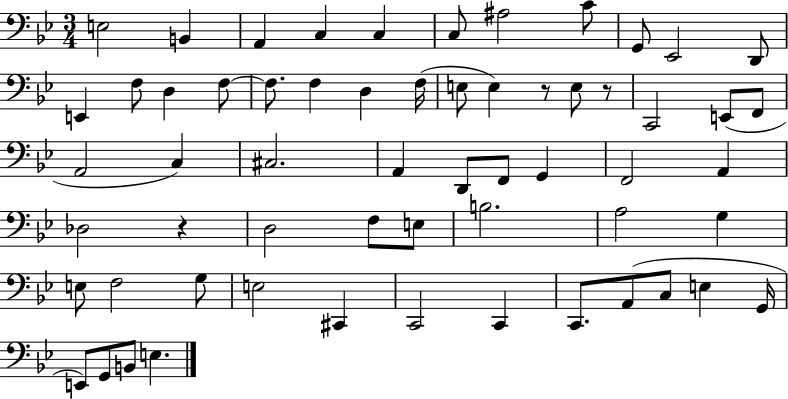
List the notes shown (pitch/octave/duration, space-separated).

E3/h B2/q A2/q C3/q C3/q C3/e A#3/h C4/e G2/e Eb2/h D2/e E2/q F3/e D3/q F3/e F3/e. F3/q D3/q F3/s E3/e E3/q R/e E3/e R/e C2/h E2/e F2/e A2/h C3/q C#3/h. A2/q D2/e F2/e G2/q F2/h A2/q Db3/h R/q D3/h F3/e E3/e B3/h. A3/h G3/q E3/e F3/h G3/e E3/h C#2/q C2/h C2/q C2/e. A2/e C3/e E3/q G2/s E2/e G2/e B2/e E3/q.